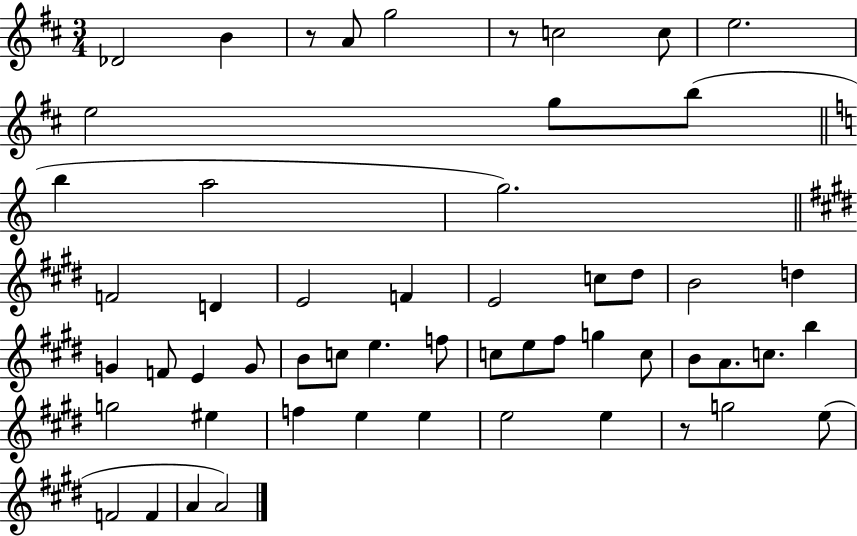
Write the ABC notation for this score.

X:1
T:
M:3/4
L:1/8
K:D
_D4 B2 | z A g4 | z =c4 =c | e6 |
e4 g (b ||
K:Am
b2 a4 | g6) ||
K:E
=F4 =D2 | E4 =F2 | E4 =c d | B4 =d2 |
=G2 =F E2 =G | B =c e3 =f | =c e f =g2 =c | B A3/2 =c3/2 b2 |
=g4 ^e2 | =f2 e2 e2 | e4 e2 | z =g4 (e |
=F4 =F2 | A2 A4) |]